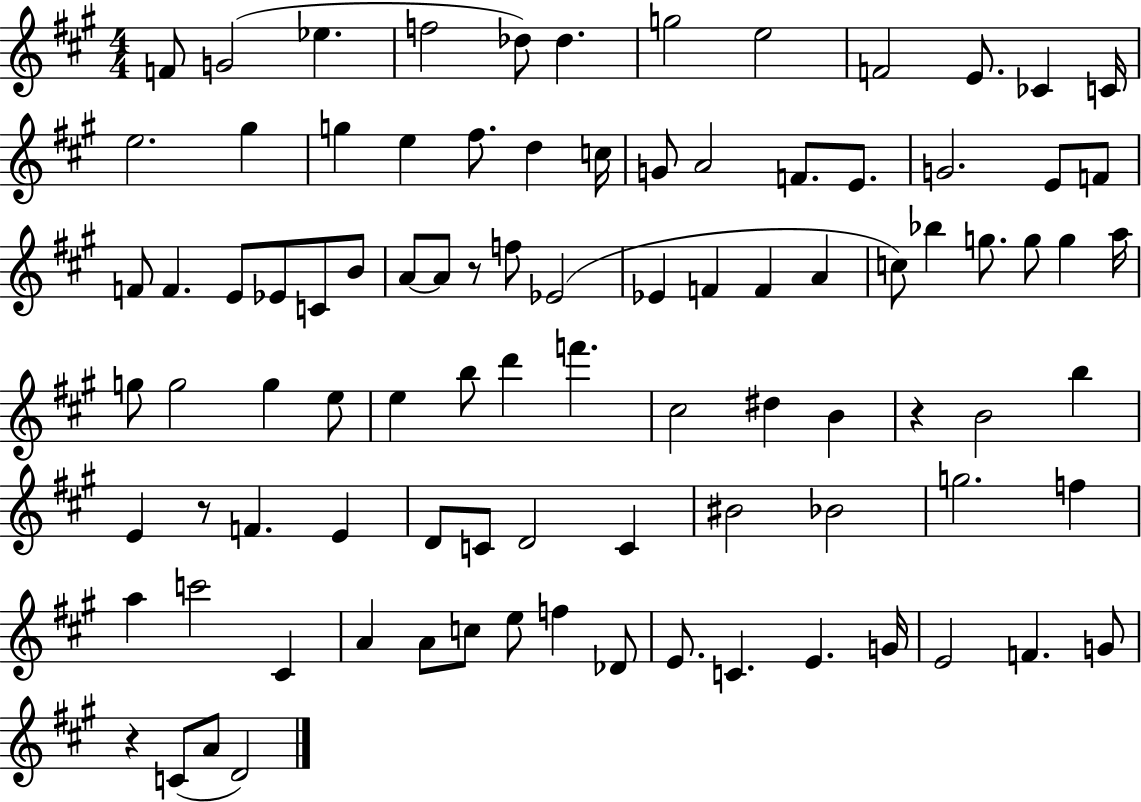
{
  \clef treble
  \numericTimeSignature
  \time 4/4
  \key a \major
  f'8 g'2( ees''4. | f''2 des''8) des''4. | g''2 e''2 | f'2 e'8. ces'4 c'16 | \break e''2. gis''4 | g''4 e''4 fis''8. d''4 c''16 | g'8 a'2 f'8. e'8. | g'2. e'8 f'8 | \break f'8 f'4. e'8 ees'8 c'8 b'8 | a'8~ a'8 r8 f''8 ees'2( | ees'4 f'4 f'4 a'4 | c''8) bes''4 g''8. g''8 g''4 a''16 | \break g''8 g''2 g''4 e''8 | e''4 b''8 d'''4 f'''4. | cis''2 dis''4 b'4 | r4 b'2 b''4 | \break e'4 r8 f'4. e'4 | d'8 c'8 d'2 c'4 | bis'2 bes'2 | g''2. f''4 | \break a''4 c'''2 cis'4 | a'4 a'8 c''8 e''8 f''4 des'8 | e'8. c'4. e'4. g'16 | e'2 f'4. g'8 | \break r4 c'8( a'8 d'2) | \bar "|."
}